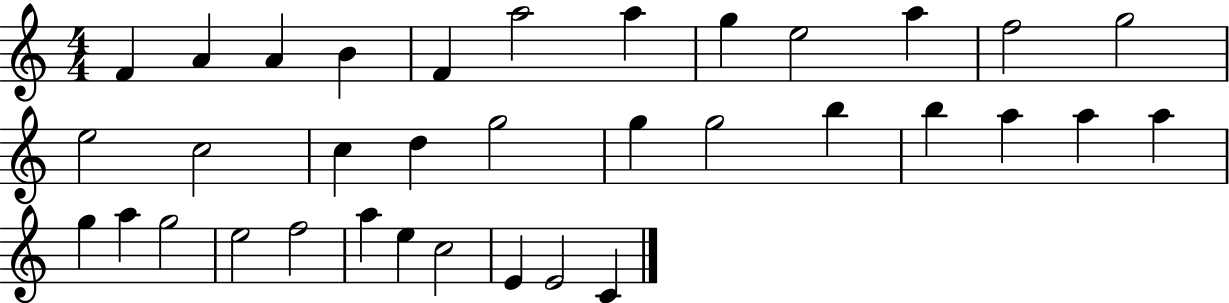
X:1
T:
M:4/4
L:1/8
K:C
F2 A2 A2 B2 | F2 a4 a2 | g2 e4 a2 | f4 g4 |
e4 c4 | c2 d2 g4 | g2 g4 b2 | b2 a2 a2 a2 |
g2 a2 g4 | e4 f4 | a2 e2 c4 | E2 E4 C2 |]